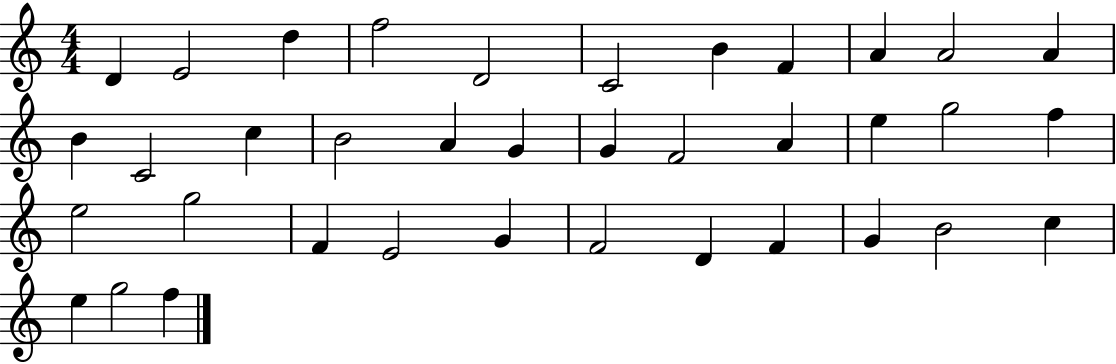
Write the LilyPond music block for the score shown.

{
  \clef treble
  \numericTimeSignature
  \time 4/4
  \key c \major
  d'4 e'2 d''4 | f''2 d'2 | c'2 b'4 f'4 | a'4 a'2 a'4 | \break b'4 c'2 c''4 | b'2 a'4 g'4 | g'4 f'2 a'4 | e''4 g''2 f''4 | \break e''2 g''2 | f'4 e'2 g'4 | f'2 d'4 f'4 | g'4 b'2 c''4 | \break e''4 g''2 f''4 | \bar "|."
}